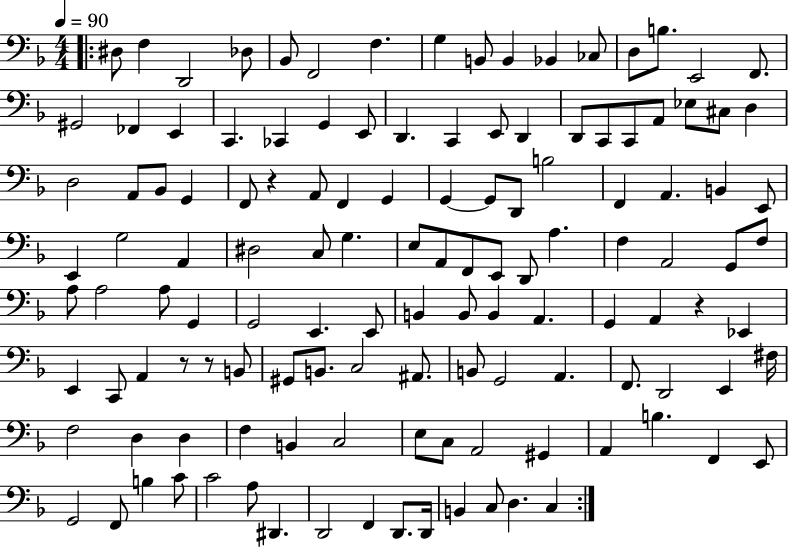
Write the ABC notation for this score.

X:1
T:
M:4/4
L:1/8
Q:1/4=90
K:F clef=bass
|: ^D, F,2 =D,,4 _D, | B,, F,,4 F,3 | G,2 =B,, =B,,2 _B,,2 _C, | D, =B,3/2 E,,4 F,,3/2 |
^G,,4 _F,,2 E,,2 | C,,3 _C,,2 G,,2 E,, | D,,3 C,,2 E,, D,,2 | D,, C,, C,, A,, _E, ^C, D,2 |
D,4 A,, B,, G,,2 | F,, z2 A,, F,,2 G,,2 | G,,2- G,, D,, =B,4 | F,,2 A,,3 =B,,2 E,, |
E,,2 G,4 A,,2 | ^D,4 C, G,3 | E, A,, F,, E,, D,, A,3 | F,2 A,,4 G,, F, |
A, A,4 A, G,,2 | G,,4 E,,3 E,, | =B,,2 =B,, =B,,2 A,,3 | G,,2 A,,2 z2 _E,,2 |
E,,2 C,, A,,2 z z =B,, | ^G,, =B,,3/2 C,4 ^A,,3/2 | =B,, G,,4 A,,3 | F,,3/2 D,,4 E,,2 ^F,/2 |
F,4 D,2 D,2 | F,2 =B,,2 C,4 | E, C, A,,4 ^G,,2 | A,,2 =B,3 F,,2 E,, |
G,,4 F,, =B,2 C | C4 A, ^D,,3 | D,,4 F,,2 D,,3/2 D,,/2 | =B,,2 C, D,3 C,2 :|